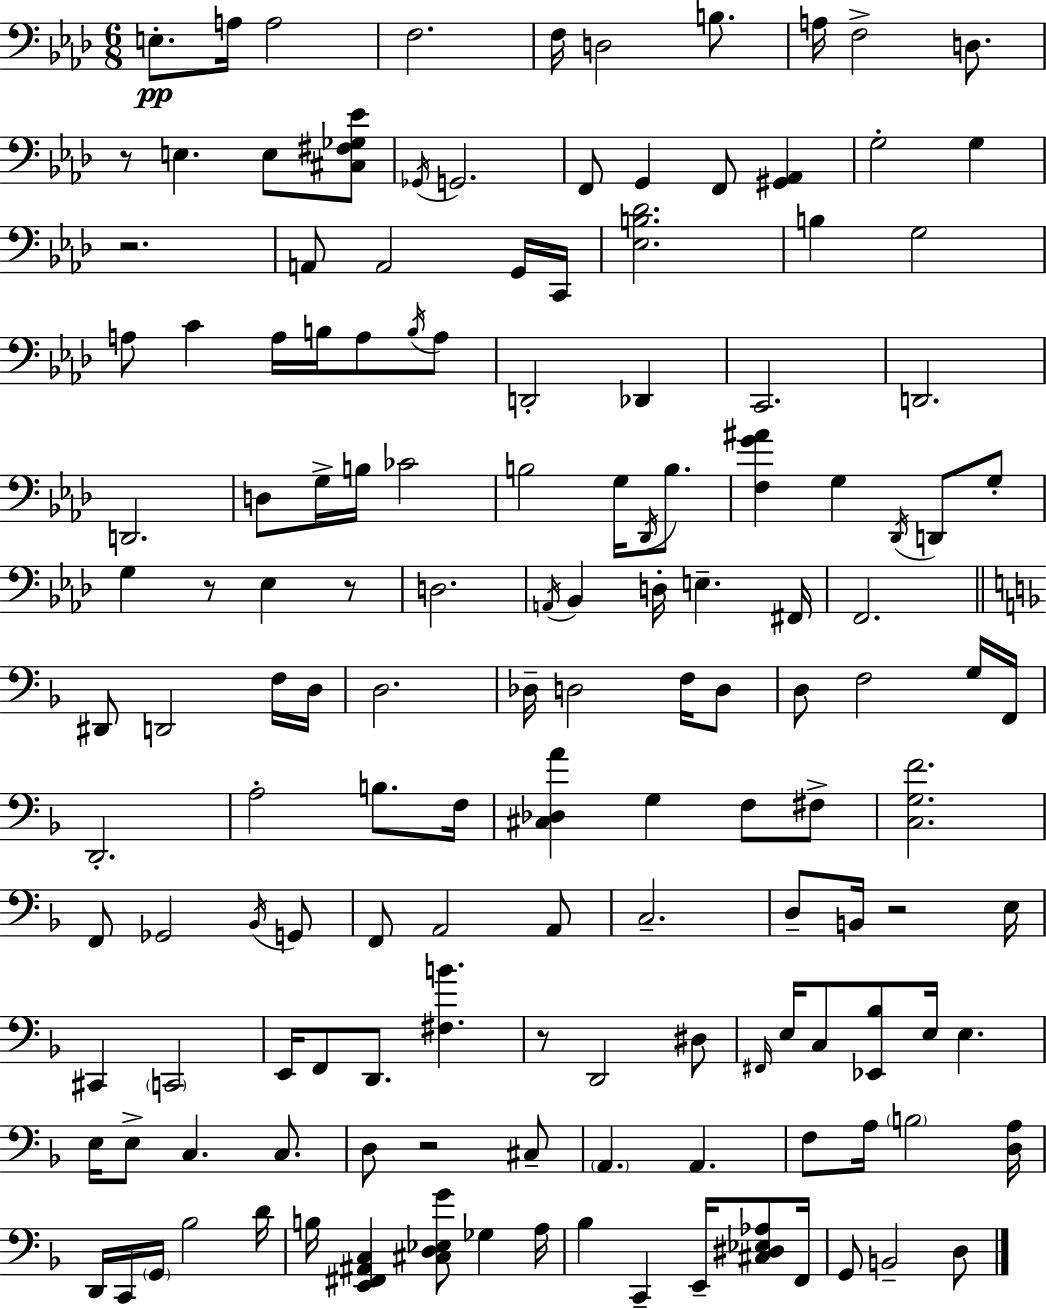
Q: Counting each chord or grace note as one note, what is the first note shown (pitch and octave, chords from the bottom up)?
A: E3